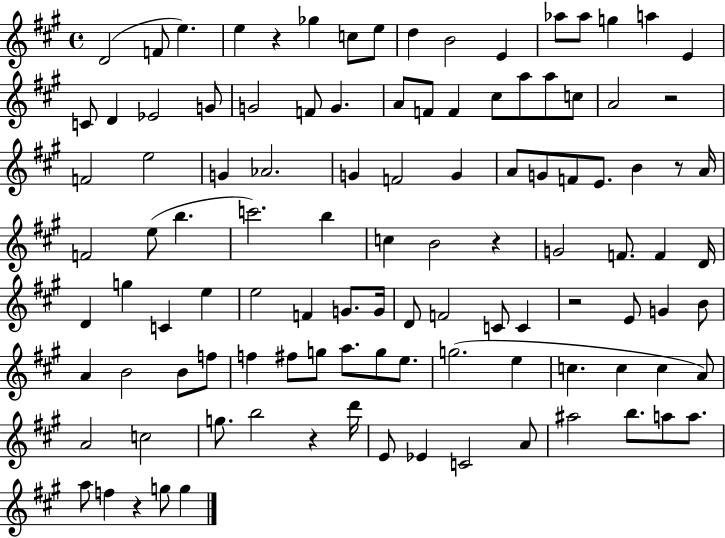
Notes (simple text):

D4/h F4/e E5/q. E5/q R/q Gb5/q C5/e E5/e D5/q B4/h E4/q Ab5/e Ab5/e G5/q A5/q E4/q C4/e D4/q Eb4/h G4/e G4/h F4/e G4/q. A4/e F4/e F4/q C#5/e A5/e A5/e C5/e A4/h R/h F4/h E5/h G4/q Ab4/h. G4/q F4/h G4/q A4/e G4/e F4/e E4/e. B4/q R/e A4/s F4/h E5/e B5/q. C6/h. B5/q C5/q B4/h R/q G4/h F4/e. F4/q D4/s D4/q G5/q C4/q E5/q E5/h F4/q G4/e. G4/s D4/e F4/h C4/e C4/q R/h E4/e G4/q B4/e A4/q B4/h B4/e F5/e F5/q F#5/e G5/e A5/e. G5/e E5/e. G5/h. E5/q C5/q. C5/q C5/q A4/e A4/h C5/h G5/e. B5/h R/q D6/s E4/e Eb4/q C4/h A4/e A#5/h B5/e. A5/e A5/e. A5/e F5/q R/q G5/e G5/q